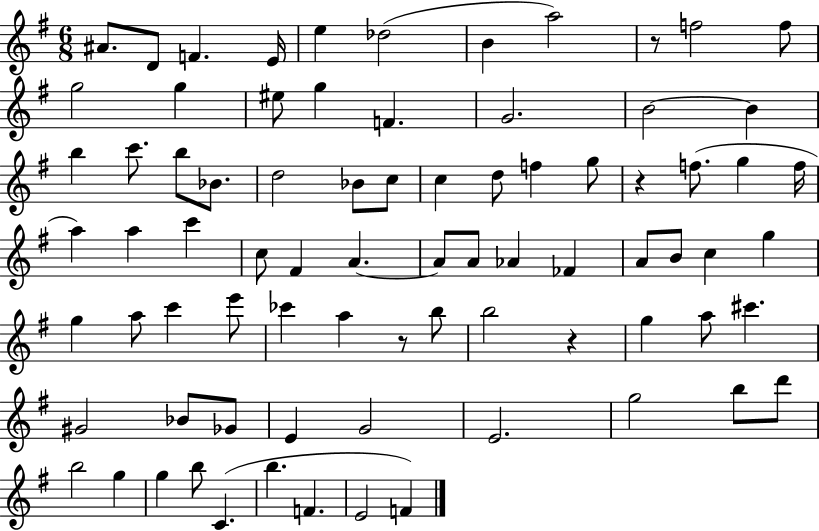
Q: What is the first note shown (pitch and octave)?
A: A#4